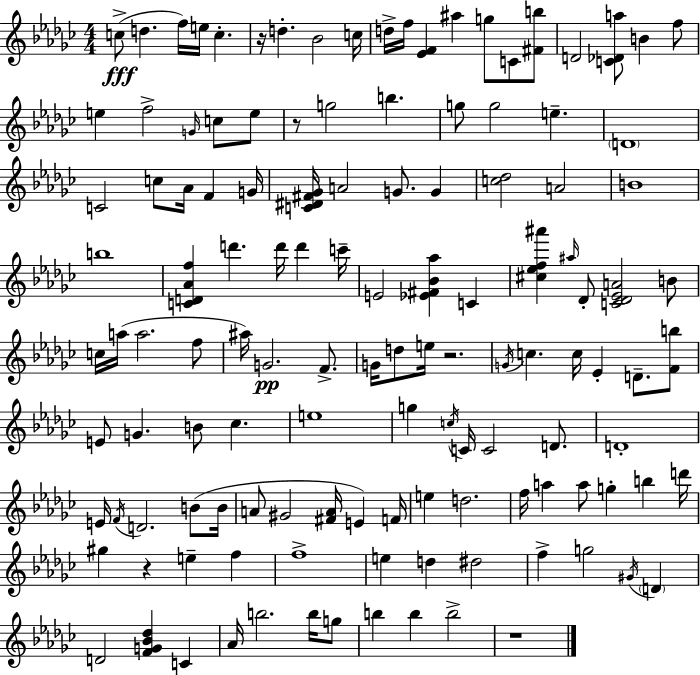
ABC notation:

X:1
T:
M:4/4
L:1/8
K:Ebm
(!fff!!accent!=c =d3 f/2) =e/2 .=c3 | z/2 .=d3 B4 =c/2 | !accent!=d/2 f/2 [EF]2 ^a2 =g =C [^F=b] | =D4 [=C_D=a] =B2 f |
=e2 !accent!f4 {=G/2} =c =e | z =g4 =b3 | =g =g4 !tenuto!=e3 | =D8 |
=C4 =c A/2 F2 =G/2 | [=C^D^FG]/2 =A4 =G3/2 =G2 | [=cd]4 =A4 | =B8 |
=b8 | [=C=DAf]2 =d'3 =d'/2 =d'2 !tenuto!=c'/2 | =E4 [_E^FBa]2 =C2 | [^cef^a']2 {^a/2} .D [=CDE=A]4 =B |
=c/2 (=a/2 =a6 f | ^a/2) !pp!=G6 !accent!F3/2 | =G/2 =d =e/2 z6 | {/=G/2} =c3 =c/2 .E2 !tenuto!=D3/2 [F=b] |
=E =G3 =B c3 | =e8 | =g2 {/=c/2} =C/2 =C4 =D3/2 | .=D8 |
=E/2 {/F/2} =D6 (=B =B/2 | =A ^G4 [^F=A]/2 =E2) =F/2 | =e2 =d6 | f/2 =a2 =a .=g2 =b2 =d'/2 |
^g2 z2 !tenuto!=e2 f2 | !accent!f8 | =e2 =d2 ^d4 | !accent!f2 =g4 {/^G/2} =D2 |
=D4 [F=GB_d]2 =C2 | A/2 =b6 =b/2 =g | =b2 =b2 !accent!=b4 | z8 |]